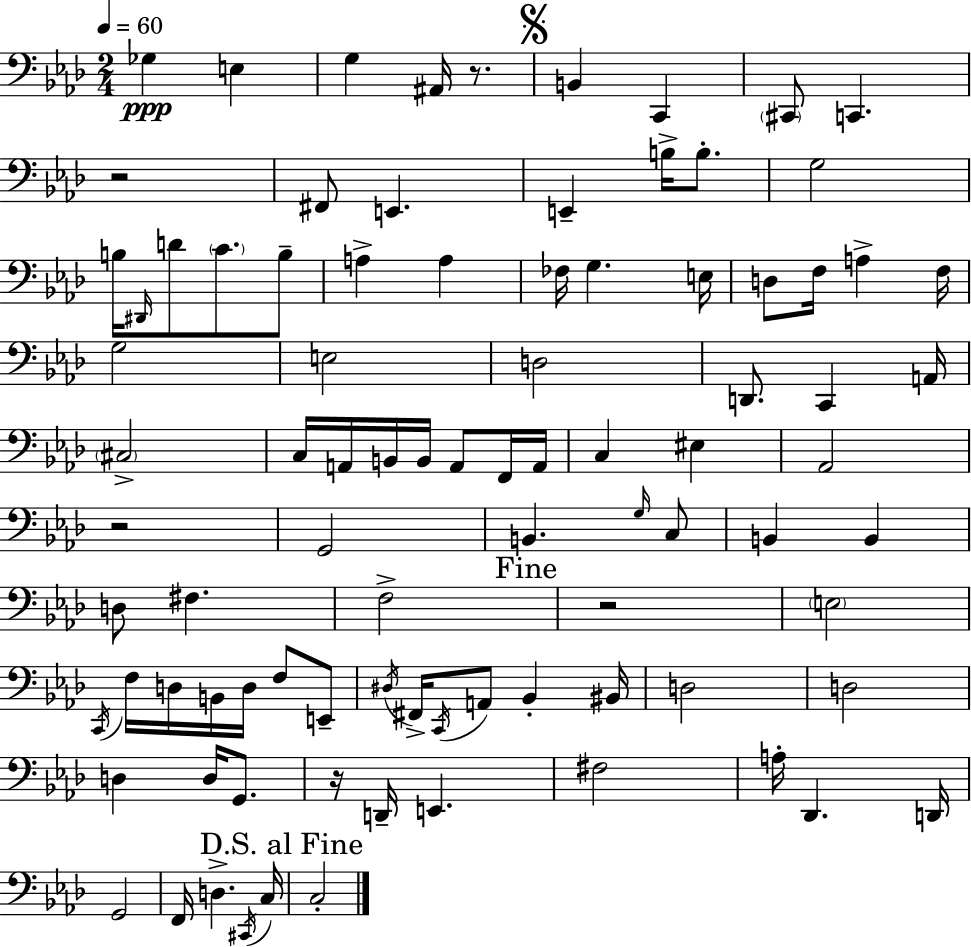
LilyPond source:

{
  \clef bass
  \numericTimeSignature
  \time 2/4
  \key f \minor
  \tempo 4 = 60
  ges4\ppp e4 | g4 ais,16 r8. | \mark \markup { \musicglyph "scripts.segno" } b,4 c,4 | \parenthesize cis,8 c,4. | \break r2 | fis,8 e,4. | e,4-- b16-> b8.-. | g2 | \break b16 \grace { dis,16 } d'8 \parenthesize c'8. b8-- | a4-> a4 | fes16 g4. e16 | d8 f16 a4-> f16 | \break g2 | e2 | d2 | d,8. c,4 a,16 | \break \parenthesize cis2-> | c16 a,16 b,16 b,16 a,8 f,16 a,16 | c4 eis4 | aes,2 | \break r2 | g,2 | b,4. \grace { g16 } c8 | b,4 b,4 | \break d8 fis4. | f2-> | \once \override Score.RehearsalMark.break-visibility = #begin-of-line-invisible \once \override Score.RehearsalMark.self-alignment-X = #RIGHT \mark "Fine" r2 | \parenthesize e2 | \break \acciaccatura { c,16 } f16 d16 b,16 d16 f8 e,8-- | \acciaccatura { dis16 } fis,16-> \acciaccatura { c,16 } a,8 bes,4-. bis,16 | d2 | d2 | \break d4 d16 g,8. | r16 d,16-- e,4. | fis2 | a16-. des,4. d,16 | \break g,2 | f,16 d4.-> \acciaccatura { cis,16 } c16 | c2-. | \once \override Score.RehearsalMark.break-visibility = #begin-of-line-invisible \once \override Score.RehearsalMark.self-alignment-X = #RIGHT \mark "D.S. al Fine" \bar "|."
}